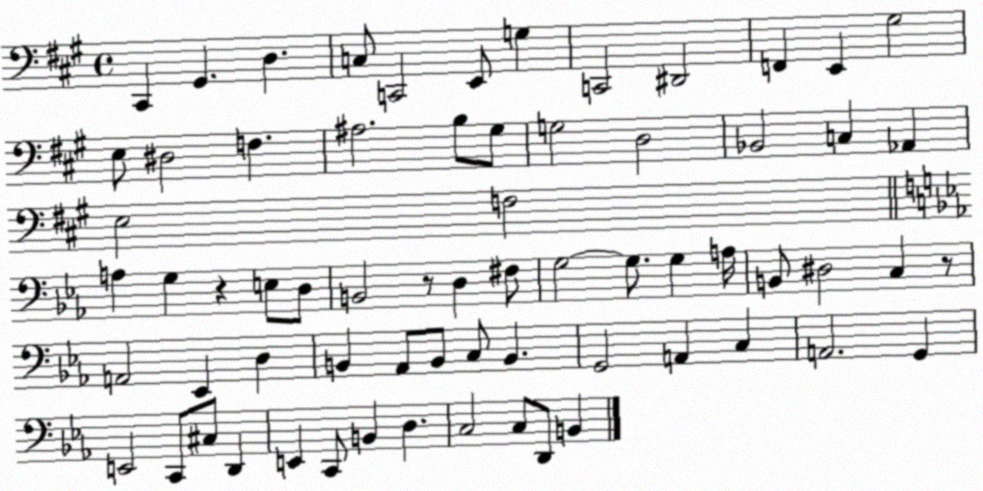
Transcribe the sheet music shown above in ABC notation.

X:1
T:
M:C
L:1/8
K:A clef=bass
C,,2 G,,3 D,3 | =C, =C,,4 E,, =G,2 | =C,,4 ^D,,4 | =F,,2 E,,2 G,4 |
E, ^D,4 =F,3 | ^A,6 B, G, | =G,4 D,4 | _B,,4 =C,2 _A,,2 |
E,4 =F,4 ||
K:Eb clef=bass
=A,2 G,2 z2 =E, D, | =B,,4 z D,2 ^F, | G,4- G,3/2 G,2 =A,/2 | =B,, ^D,4 C,2 z |
=A,,4 E,,2 D,2 | =B,,2 A,, =B,, C, =B,,3 | G,,4 =A,,2 C,2 | =A,,6 G,,2 |
=E,,4 C,, ^C, D,,2 | =E,,2 C,, =B,,2 D,3 | C,4 C, D,, =B,,2 |]